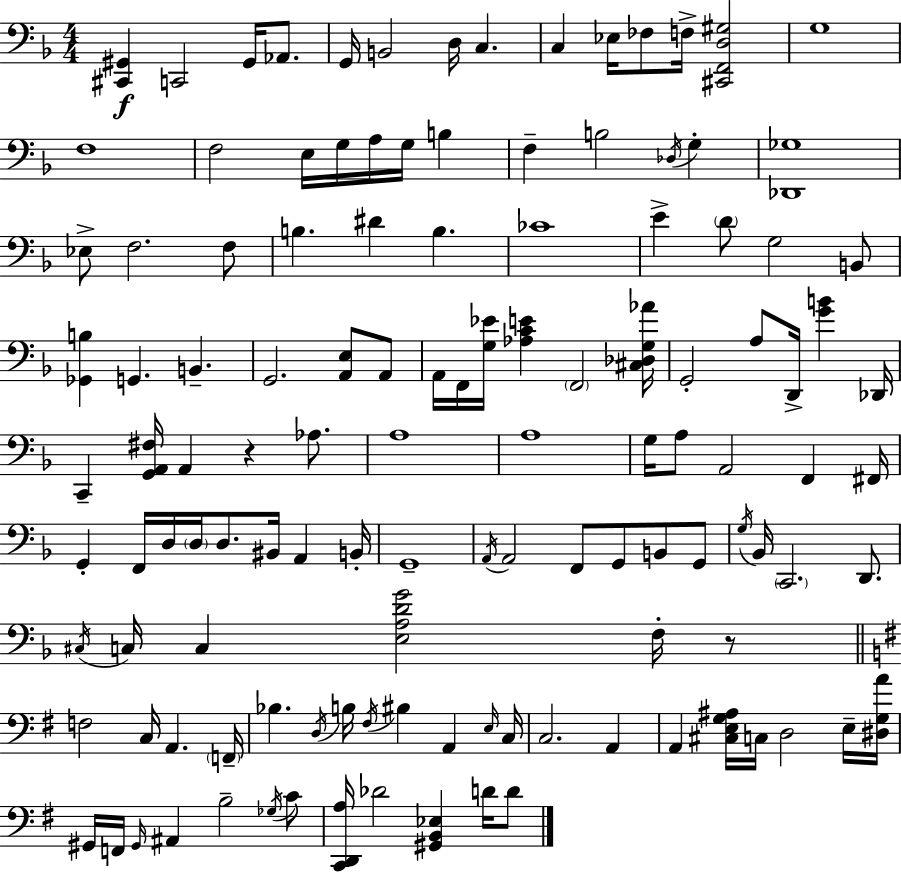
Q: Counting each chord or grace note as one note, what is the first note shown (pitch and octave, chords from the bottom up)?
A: [C#2,G#2]